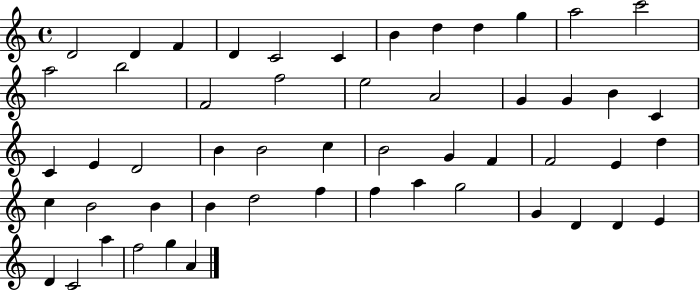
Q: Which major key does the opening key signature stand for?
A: C major